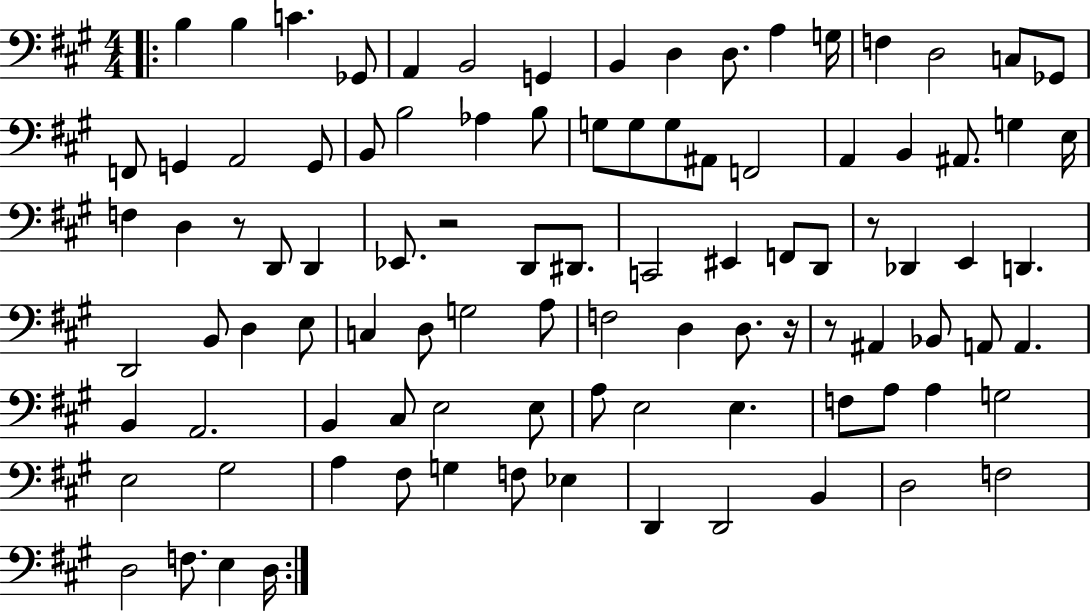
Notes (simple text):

B3/q B3/q C4/q. Gb2/e A2/q B2/h G2/q B2/q D3/q D3/e. A3/q G3/s F3/q D3/h C3/e Gb2/e F2/e G2/q A2/h G2/e B2/e B3/h Ab3/q B3/e G3/e G3/e G3/e A#2/e F2/h A2/q B2/q A#2/e. G3/q E3/s F3/q D3/q R/e D2/e D2/q Eb2/e. R/h D2/e D#2/e. C2/h E#2/q F2/e D2/e R/e Db2/q E2/q D2/q. D2/h B2/e D3/q E3/e C3/q D3/e G3/h A3/e F3/h D3/q D3/e. R/s R/e A#2/q Bb2/e A2/e A2/q. B2/q A2/h. B2/q C#3/e E3/h E3/e A3/e E3/h E3/q. F3/e A3/e A3/q G3/h E3/h G#3/h A3/q F#3/e G3/q F3/e Eb3/q D2/q D2/h B2/q D3/h F3/h D3/h F3/e. E3/q D3/s